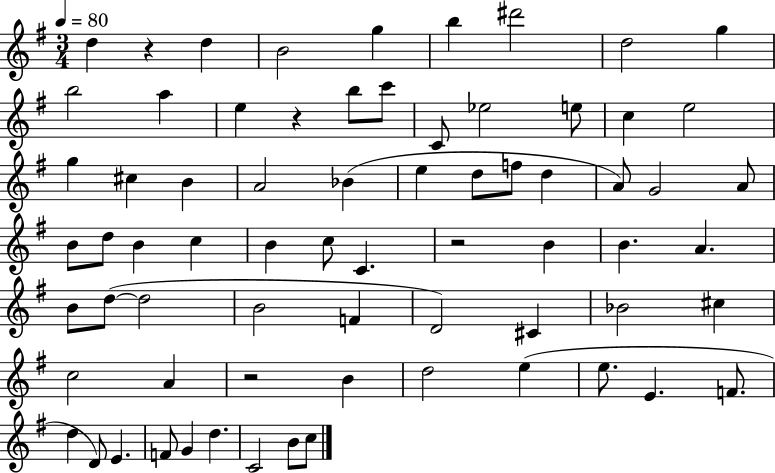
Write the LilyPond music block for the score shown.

{
  \clef treble
  \numericTimeSignature
  \time 3/4
  \key g \major
  \tempo 4 = 80
  d''4 r4 d''4 | b'2 g''4 | b''4 dis'''2 | d''2 g''4 | \break b''2 a''4 | e''4 r4 b''8 c'''8 | c'8 ees''2 e''8 | c''4 e''2 | \break g''4 cis''4 b'4 | a'2 bes'4( | e''4 d''8 f''8 d''4 | a'8) g'2 a'8 | \break b'8 d''8 b'4 c''4 | b'4 c''8 c'4. | r2 b'4 | b'4. a'4. | \break b'8 d''8~( d''2 | b'2 f'4 | d'2) cis'4 | bes'2 cis''4 | \break c''2 a'4 | r2 b'4 | d''2 e''4( | e''8. e'4. f'8. | \break d''4 d'8) e'4. | f'8 g'4 d''4. | c'2 b'8 c''8 | \bar "|."
}